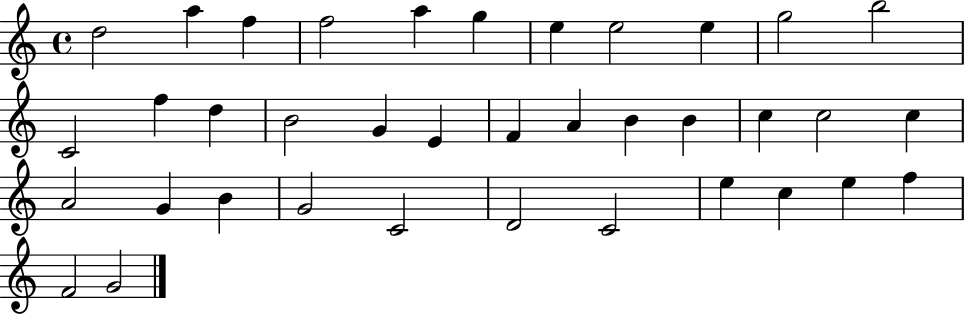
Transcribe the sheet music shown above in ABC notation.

X:1
T:
M:C
L:1/8
K:C
d4 a2 f2 | f4 a2 g2 | e2 e4 e2 | g4 b4 |
C4 f2 d2 | B4 G2 E2 | F2 A2 B2 B2 | c2 c4 c2 |
A4 G2 B2 | G4 C4 | D4 C4 | e2 c2 e2 f2 |
F4 G4 |]